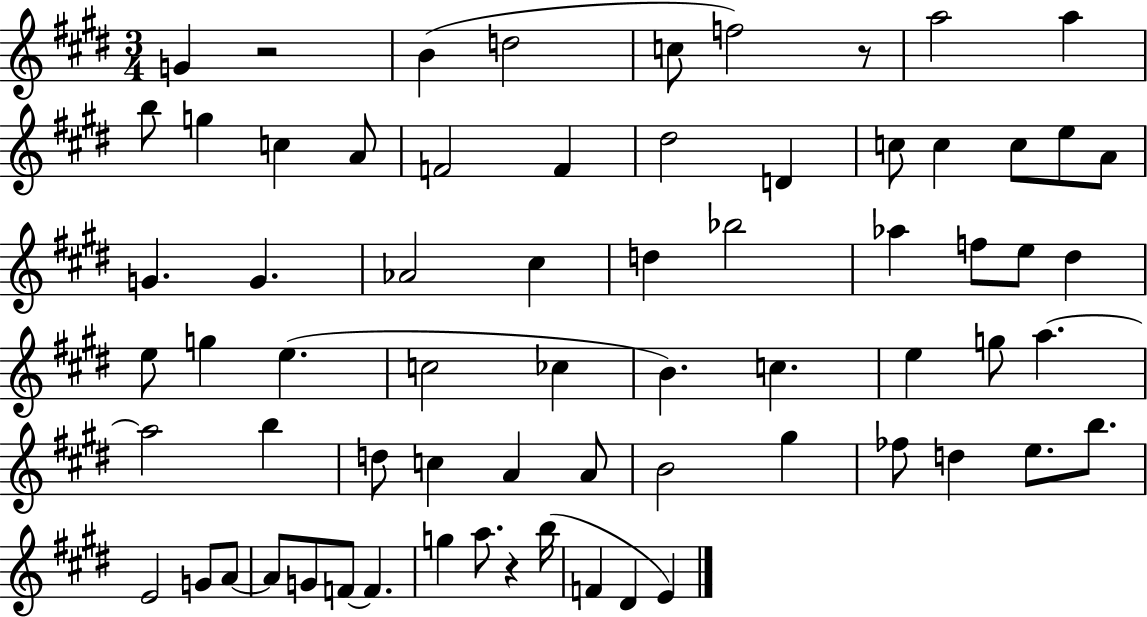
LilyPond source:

{
  \clef treble
  \numericTimeSignature
  \time 3/4
  \key e \major
  g'4 r2 | b'4( d''2 | c''8 f''2) r8 | a''2 a''4 | \break b''8 g''4 c''4 a'8 | f'2 f'4 | dis''2 d'4 | c''8 c''4 c''8 e''8 a'8 | \break g'4. g'4. | aes'2 cis''4 | d''4 bes''2 | aes''4 f''8 e''8 dis''4 | \break e''8 g''4 e''4.( | c''2 ces''4 | b'4.) c''4. | e''4 g''8 a''4.~ | \break a''2 b''4 | d''8 c''4 a'4 a'8 | b'2 gis''4 | fes''8 d''4 e''8. b''8. | \break e'2 g'8 a'8~ | a'8 g'8 f'8~ f'4. | g''4 a''8. r4 b''16( | f'4 dis'4 e'4) | \break \bar "|."
}